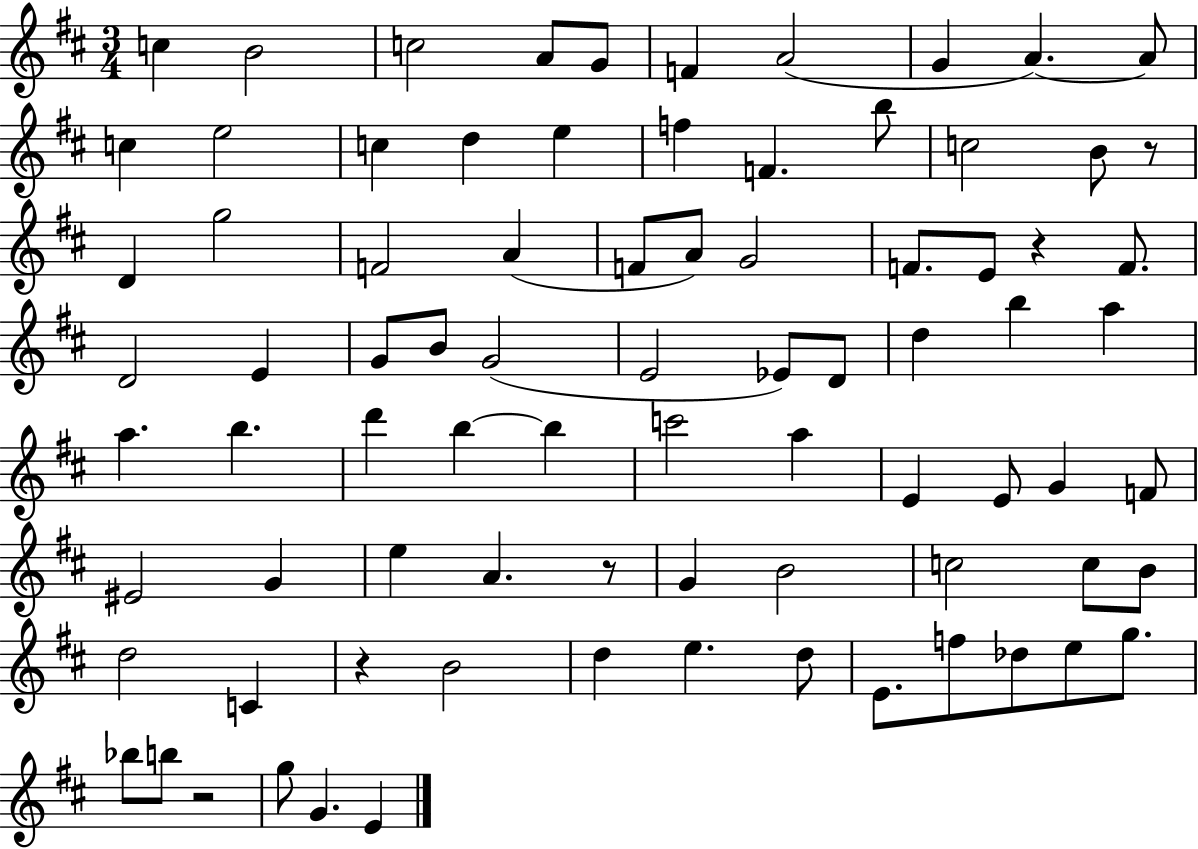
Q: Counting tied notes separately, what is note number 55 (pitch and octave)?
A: E5